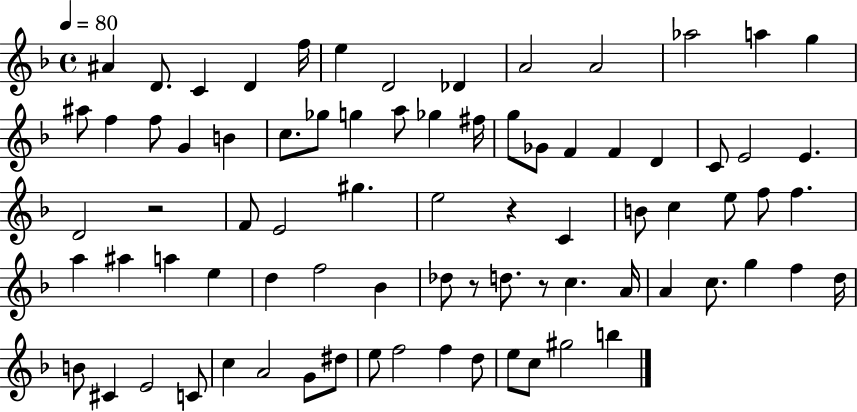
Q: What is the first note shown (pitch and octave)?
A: A#4